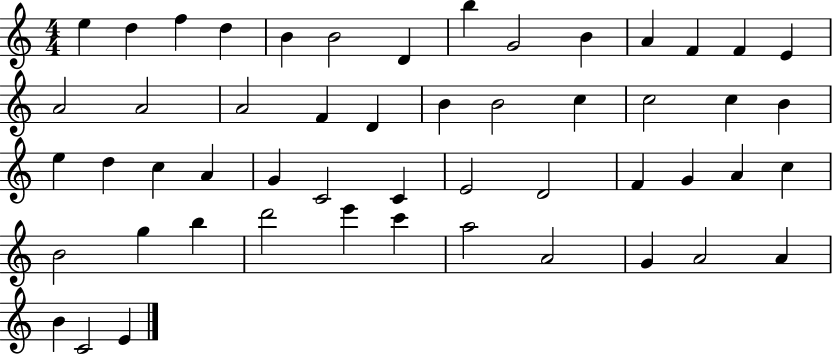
X:1
T:
M:4/4
L:1/8
K:C
e2 d2 f2 d2 | B2 B4 D2 | b2 G4 B2 | A2 F2 F2 E2 |
A4 A4 | A4 F2 D2 | B2 B4 c2 | c4 c2 B2 |
e2 d2 c2 A2 | G2 C4 C2 | E4 D4 | F2 G2 A2 c2 |
B4 g2 b2 | d'4 e'2 c'2 | a4 A4 | G2 A4 A2 |
B2 C4 E2 |]